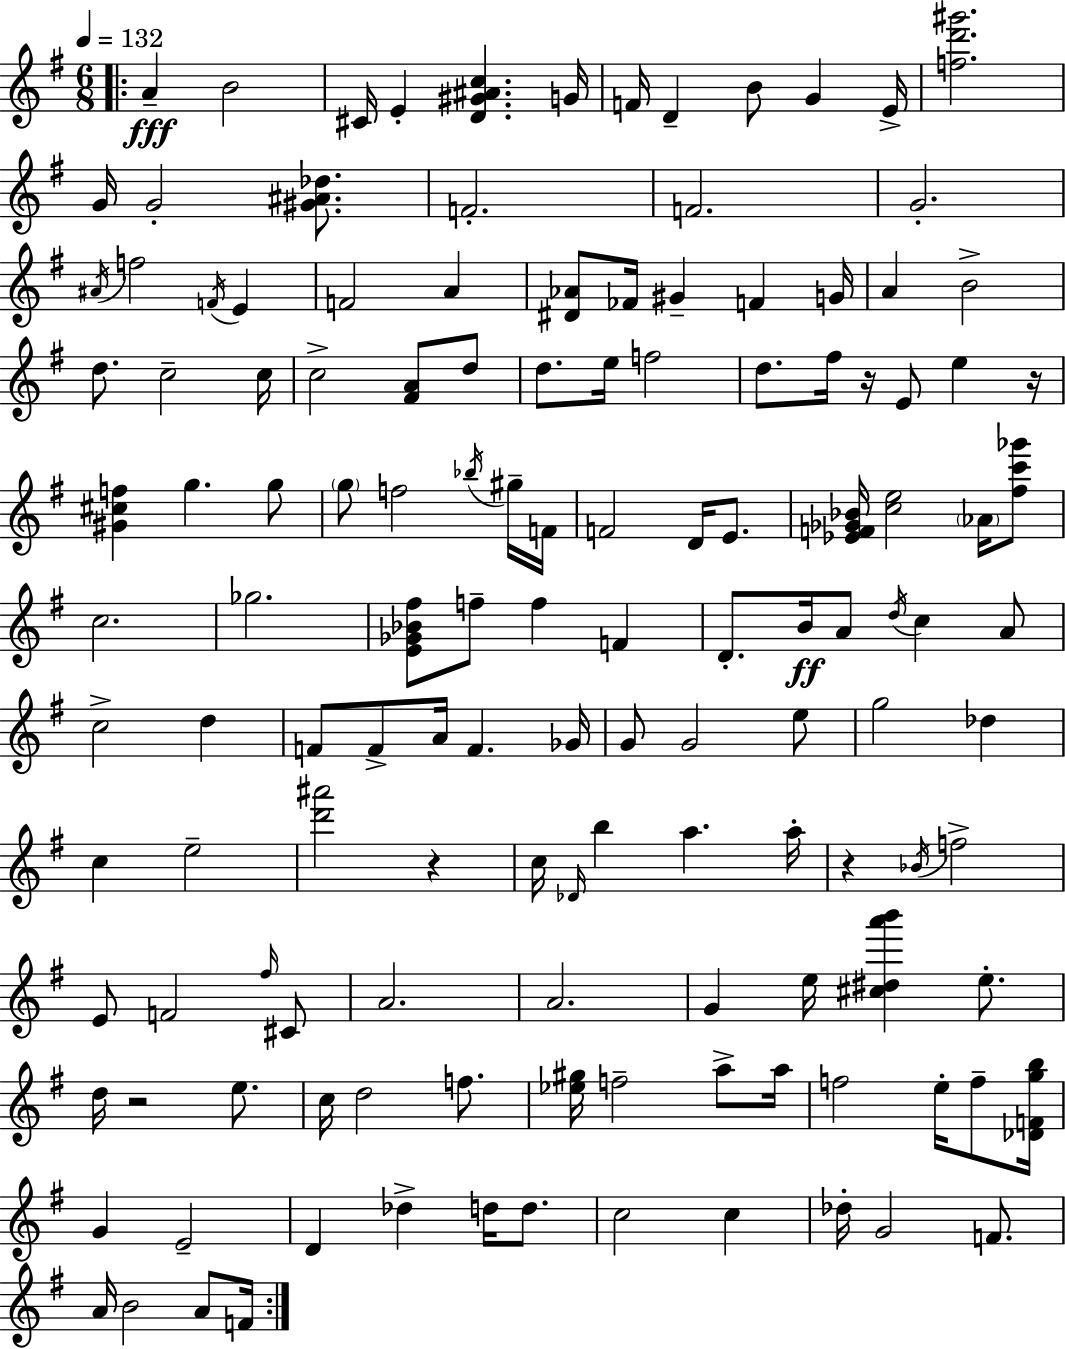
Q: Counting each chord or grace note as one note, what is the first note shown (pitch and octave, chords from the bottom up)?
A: A4